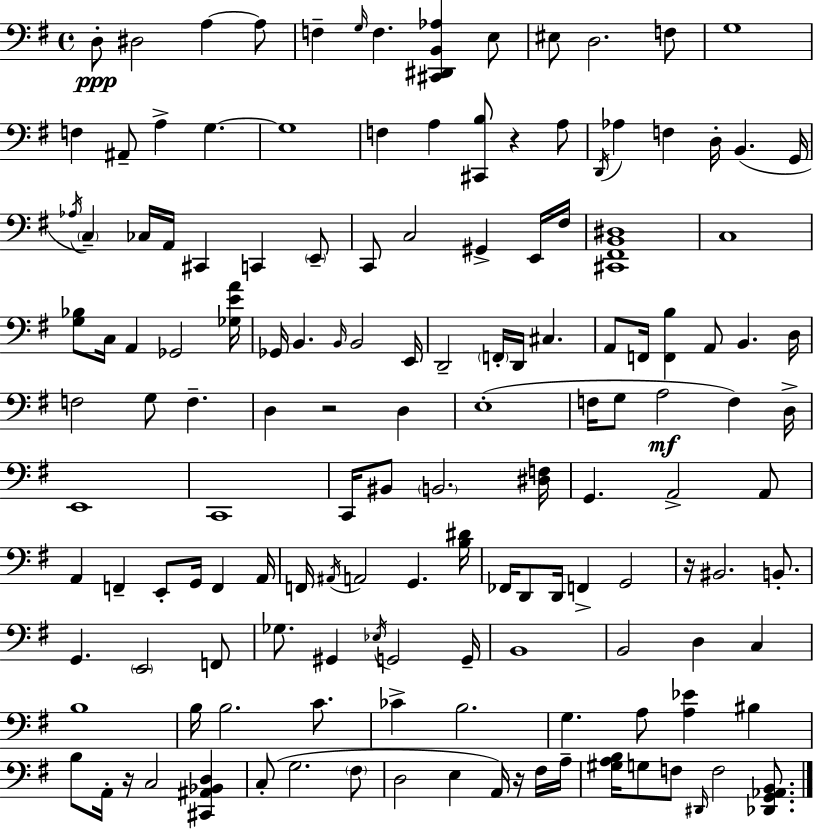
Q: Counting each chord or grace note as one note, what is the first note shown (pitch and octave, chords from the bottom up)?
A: D3